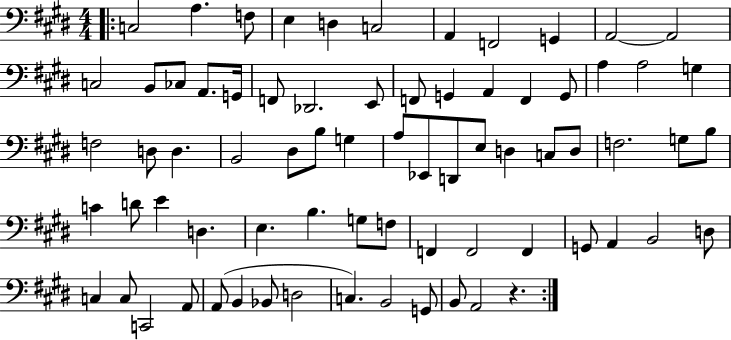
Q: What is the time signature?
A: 4/4